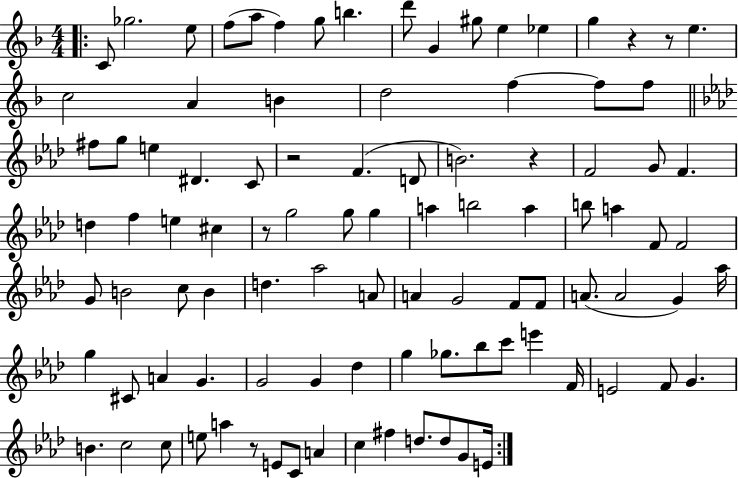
C4/e Gb5/h. E5/e F5/e A5/e F5/q G5/e B5/q. D6/e G4/q G#5/e E5/q Eb5/q G5/q R/q R/e E5/q. C5/h A4/q B4/q D5/h F5/q F5/e F5/e F#5/e G5/e E5/q D#4/q. C4/e R/h F4/q. D4/e B4/h. R/q F4/h G4/e F4/q. D5/q F5/q E5/q C#5/q R/e G5/h G5/e G5/q A5/q B5/h A5/q B5/e A5/q F4/e F4/h G4/e B4/h C5/e B4/q D5/q. Ab5/h A4/e A4/q G4/h F4/e F4/e A4/e. A4/h G4/q Ab5/s G5/q C#4/e A4/q G4/q. G4/h G4/q Db5/q G5/q Gb5/e. Bb5/e C6/e E6/q F4/s E4/h F4/e G4/q. B4/q. C5/h C5/e E5/e A5/q R/e E4/e C4/e A4/q C5/q F#5/q D5/e. D5/e G4/e E4/s